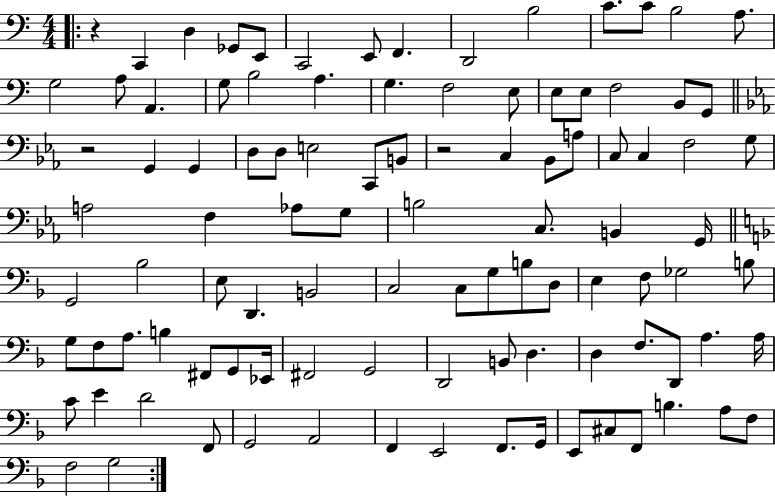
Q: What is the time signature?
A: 4/4